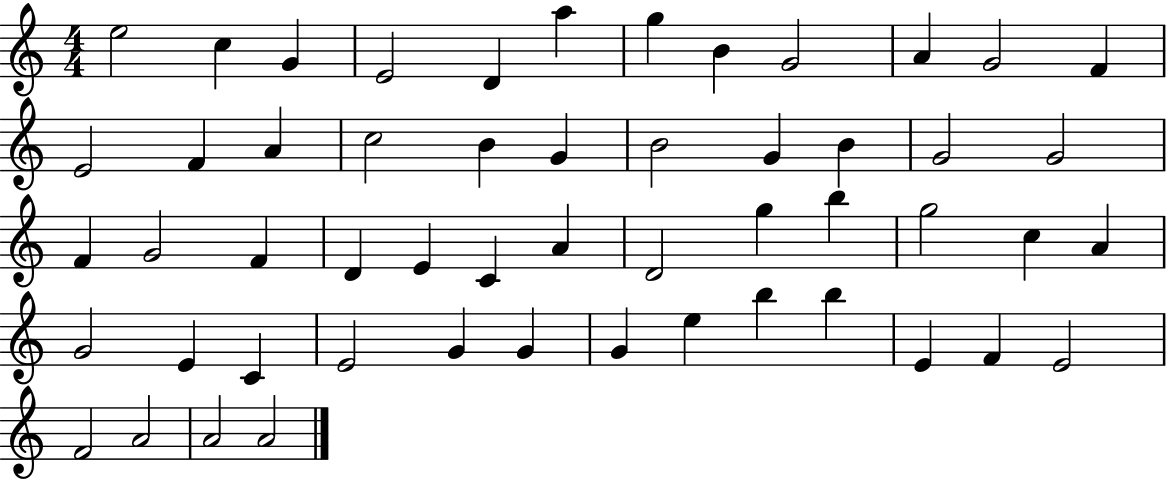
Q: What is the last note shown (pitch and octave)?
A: A4